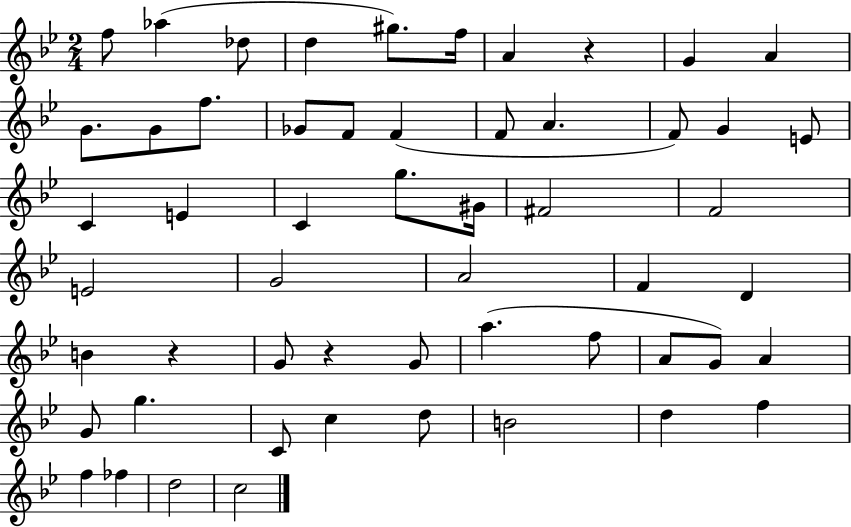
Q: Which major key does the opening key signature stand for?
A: Bb major